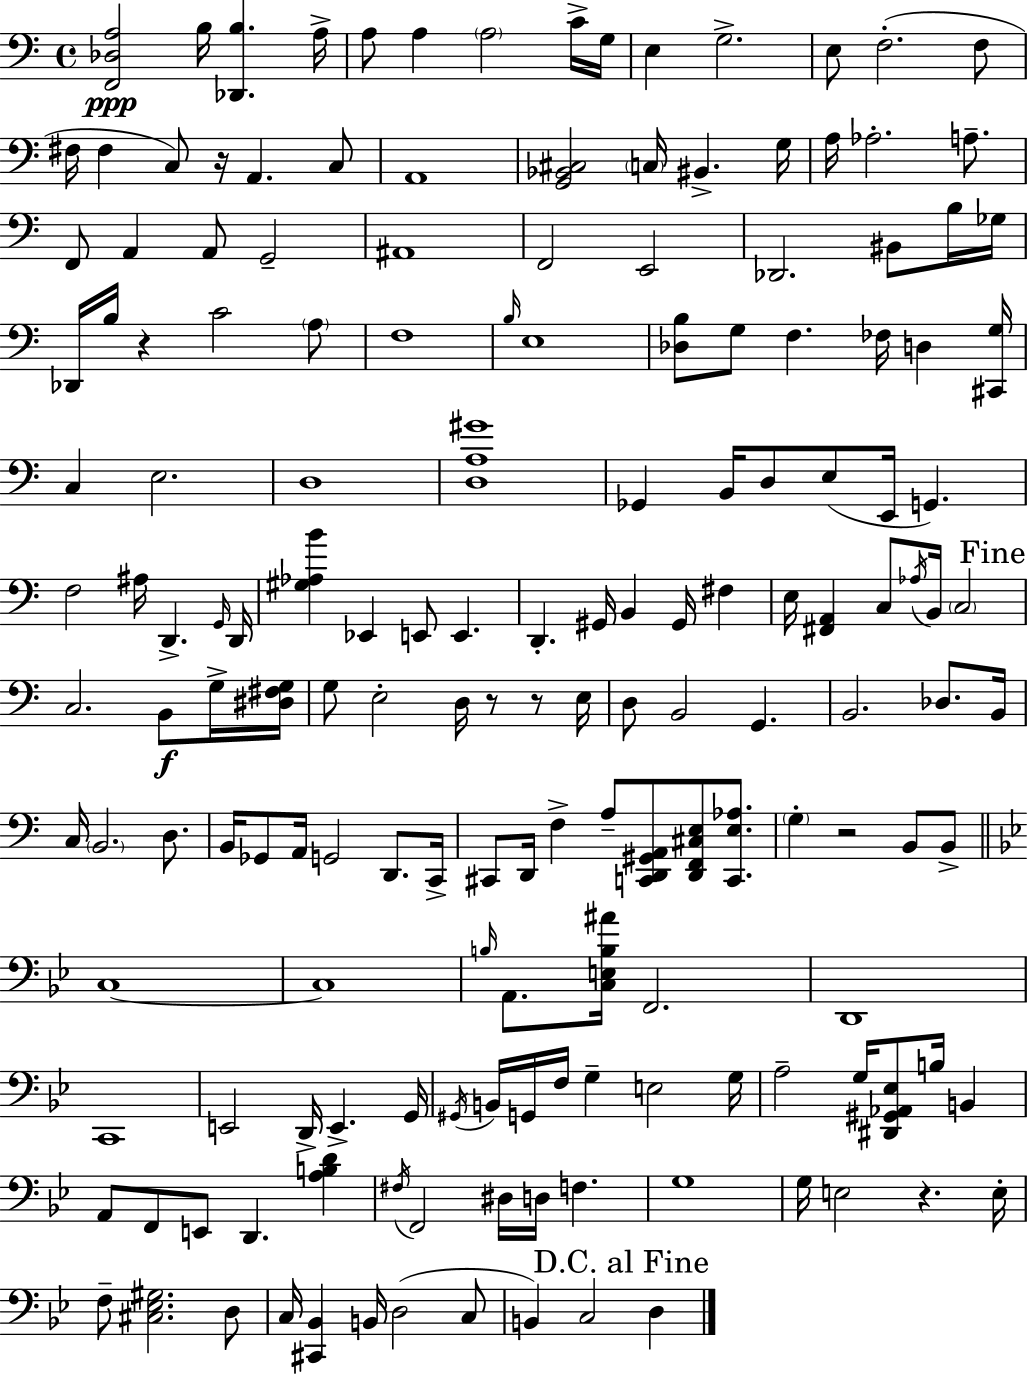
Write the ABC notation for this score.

X:1
T:
M:C
L:1/8
K:C clef=bass
!ppp![F,,_D,A,]4 B,/2 [_D,,B,]3 !accent!A,/2 | A, A,2 A,4 !accent!C/2 G,/2 | E,2 !accent!G,6 | E, (.F,6 F, |
^F,/2 ^F,2 C,) z/2 A,,3 C, | A,,8 | [G,,_B,,^C,]4 =C,/2 !accent!^B,,3 G,/2 | A,/2 ._A,6 !tenuto!=A,3/2 |
F,, A,,2 A,, !tenuto!G,,4 | ^A,,8 | F,,4 E,,4 | _D,,6 ^B,, =B,/2 _G,/2 |
_D,,/2 B,/2 z2 C4 A, | F,8 | {B,/2} E,8 | [_D,B,] G, F,3 _F,/2 =D,2 [^C,,G,]/2 |
C,2 E,6 | D,8 | [D,A,^G]8 | _G,,2 B,,/2 D, (E, E,,/2 =G,,3) |
F,4 ^A,/2 !accent!D,,3 {G,,/2} D,,/2 | [^G,_A,B]2 _E,,2 =E,, =E,,3 | .D,,3 ^G,,/2 B,,2 ^G,,/2 ^F,2 | E,/2 [^F,,A,,]2 C, {/_A,/2} B,,/2 C,4 "^Fine"|
C,6 !f!B,, !accent!G,/2 [^D,^F,G,]/2 | G, .E,4 D,/2 z z E,/2 | D, B,,4 G,,3 | B,,6 _D,3/2 B,,/2 |
C,/2 B,,6 D,3/2 | B,,/2 _G,, A,,/2 =G,,4 D,,3/2 !accent!C,,/2 | ^C,, D,,/2 !accent!F,2 !tenuto!A, [=C,,D,,^G,,A,,] [D,,F,,^C,E,] [=C,,E,_A,]3/2 | .G,2 z4 B,, !accent!B,, ||
K:Gm clef=bass
C,8- | C,8 | {=B,/2} A,,3/2 [C,=E,=B,^A]/2 F,,6 | D,,8 |
C,,8 | =E,,4 !accent!D,,/2 !accent!=E,,3 G,,/2 | {/^G,,/2} =B,,/2 =G,,/2 F,/2 !tenuto!=G,2 =E,4 =G,/2 | !tenuto!A,4 G,/2 [^D,,^G,,_A,,E,] =B,/2 =B,,2 |
A,, F,, =E,, D,,3 [A,=B,D]2 | {/^F,/2} =F,,4 ^D,/2 =D,/2 =F,3 | G,8 | G,/2 =E,4 z3 .=E,/2 |
!tenuto!F, [^C,E,^G,]6 D, | C,/2 [^C,,B,,]2 =B,,/2 (D,4 =C, | =B,,2) C,4 D,2 "^D.C. al Fine"|]